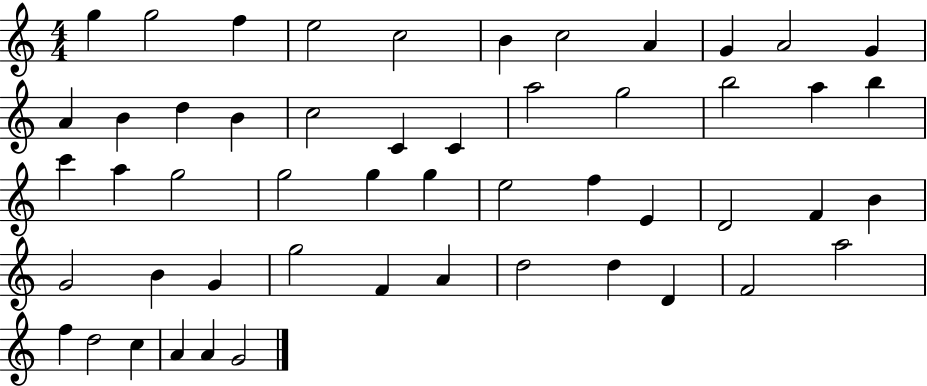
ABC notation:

X:1
T:
M:4/4
L:1/8
K:C
g2 g4 f2 | e4 c4 | B2 c4 A2 | G2 A4 G2 |
A2 B2 d2 B2 | c4 C2 C2 | a4 g4 | b4 a2 b2 |
c'2 a2 g4 | g4 g2 g2 | e4 f2 E2 | D4 F2 B2 |
G4 B2 G2 | g4 F2 A2 | d4 d2 D2 | F4 a4 |
f2 d4 c2 | A2 A2 G4 |]